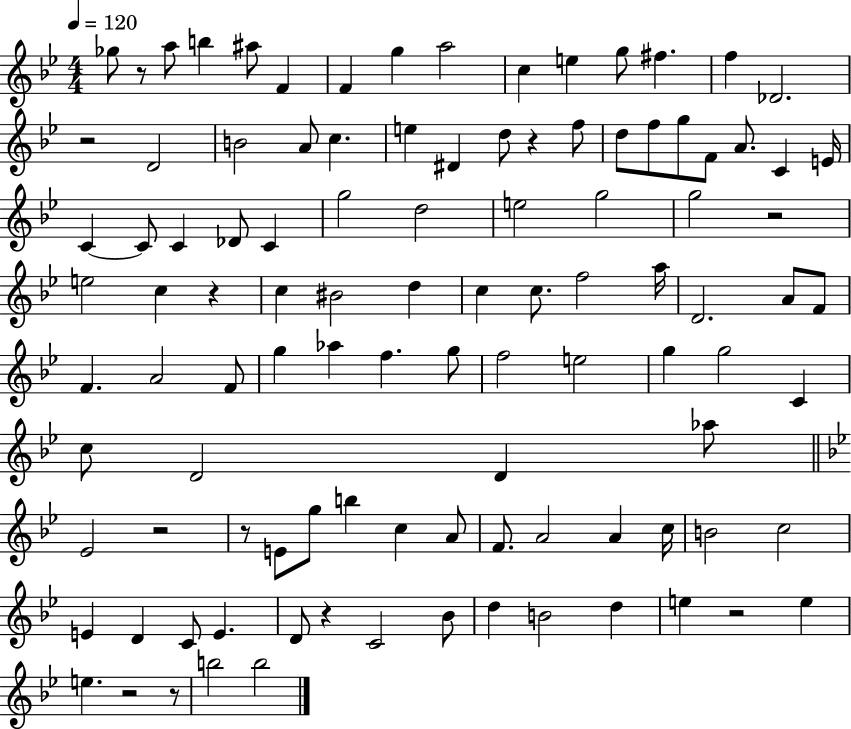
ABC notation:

X:1
T:
M:4/4
L:1/8
Q:1/4=120
K:Bb
_g z a =b2 ^a F2 | F2 g2 a4 | c2 =e2 g ^f3 | f2 _D6 |
z4 D4 | =B4 A c3 | =e2 ^D2 =d z2 f | d f g F A3/2 C2 =E/2 |
C2- C C2 _D C2 | g4 d4 | =e4 g4 | g4 z4 |
=e4 c2 z2 | c2 ^B4 d2 | c2 c3/2 f4 a/2 | D6 A F |
F3 A4 F | g2 _a2 f3 g | f4 =e4 | g2 g4 C2 |
c D4 D2 _a ||
K:Gm
E4 z4 | z =E g =b2 c2 A | F3/2 A4 A2 c/2 | =B4 c4 |
=E2 D2 C =E3 | D z2 C4 B | d2 =B4 d2 | =e2 z4 =e2 |
=e3 z4 z | =b4 =b4 |]